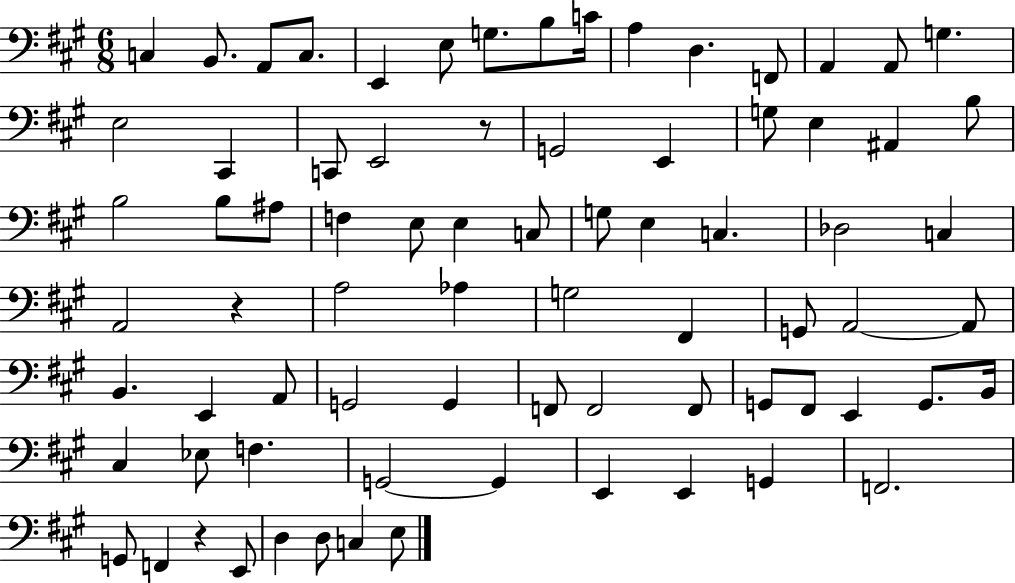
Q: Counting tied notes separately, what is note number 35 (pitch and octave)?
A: C3